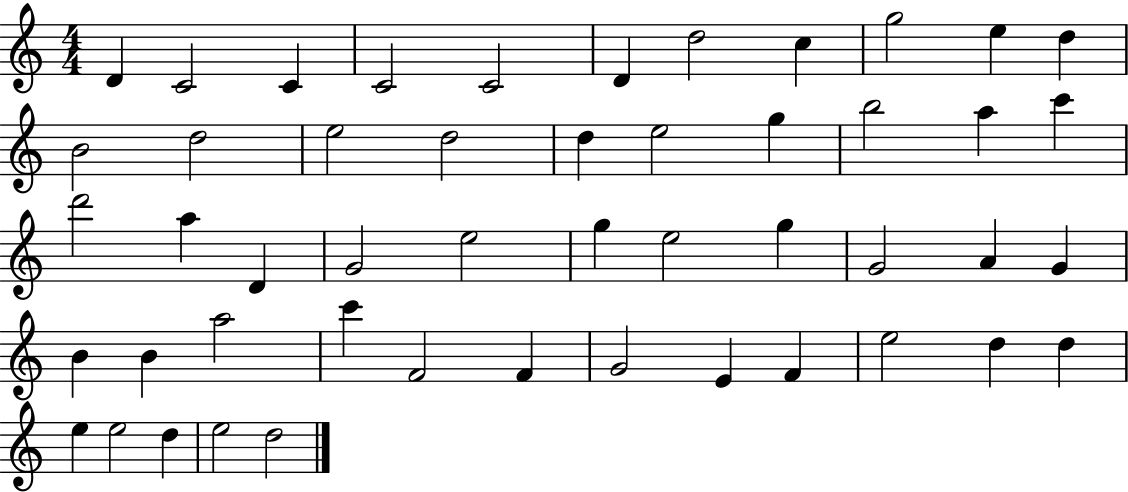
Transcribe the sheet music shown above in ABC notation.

X:1
T:
M:4/4
L:1/8
K:C
D2 C4 C2 | C4 C4 | D2 d4 c2 | g4 e2 d2 |
B4 d4 | e4 d4 | d2 e4 g2 | b4 a2 c'2 |
d'4 a2 D2 | G4 e4 | g2 e4 g2 | G4 A2 G2 |
B2 B2 a4 | c'2 F4 F2 | G4 E2 F2 | e4 d2 d2 |
e2 e4 d2 | e4 d4 |]